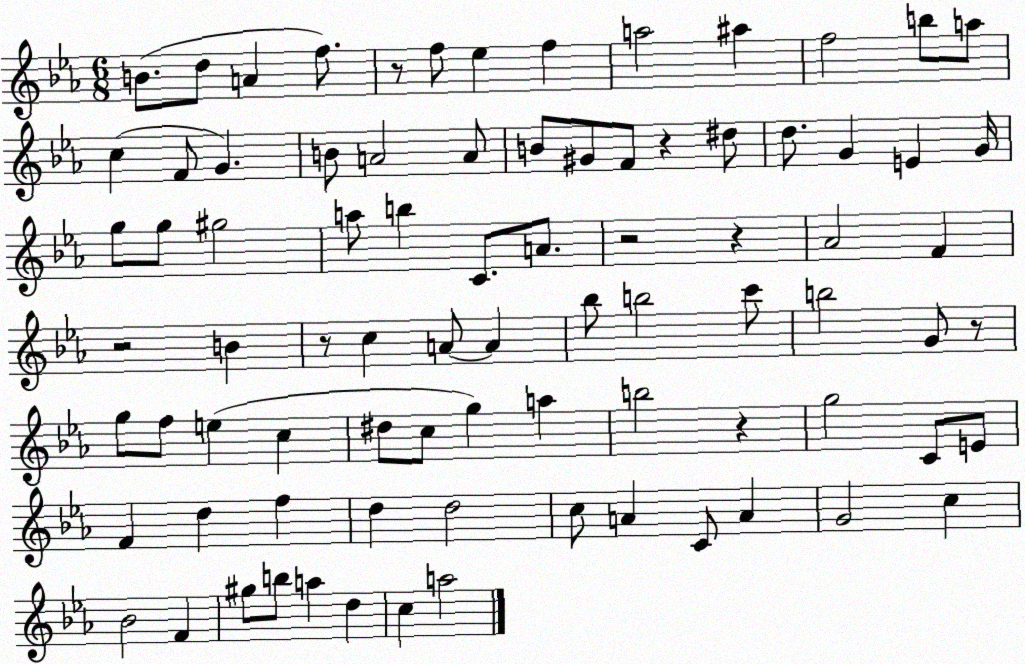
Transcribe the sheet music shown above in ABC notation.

X:1
T:
M:6/8
L:1/8
K:Eb
(=B3/2 d =A2 f3/2) | z f e2 f2 | =a4 ^a2 | f4 =b =a |
(c2 F G3) | =B =A4 =A | =B ^G F z2 ^d | d3/2 G2 =E2 G/2 |
g g ^g4 | =a =b2 C3/2 =A3/2 | z4 z2 | A4 F2 |
z4 =B2 | z c2 =A- =A2 | b =b4 c' | =b4 G z |
g f (=e2 c2 | ^d c g2) =a2 | =b4 z2 | g4 C =E |
F2 d2 f2 | d2 d4 | c =A2 C =A2 | G4 c2 |
B4 F2 | ^g =b =a2 d2 | c2 =a4 |]